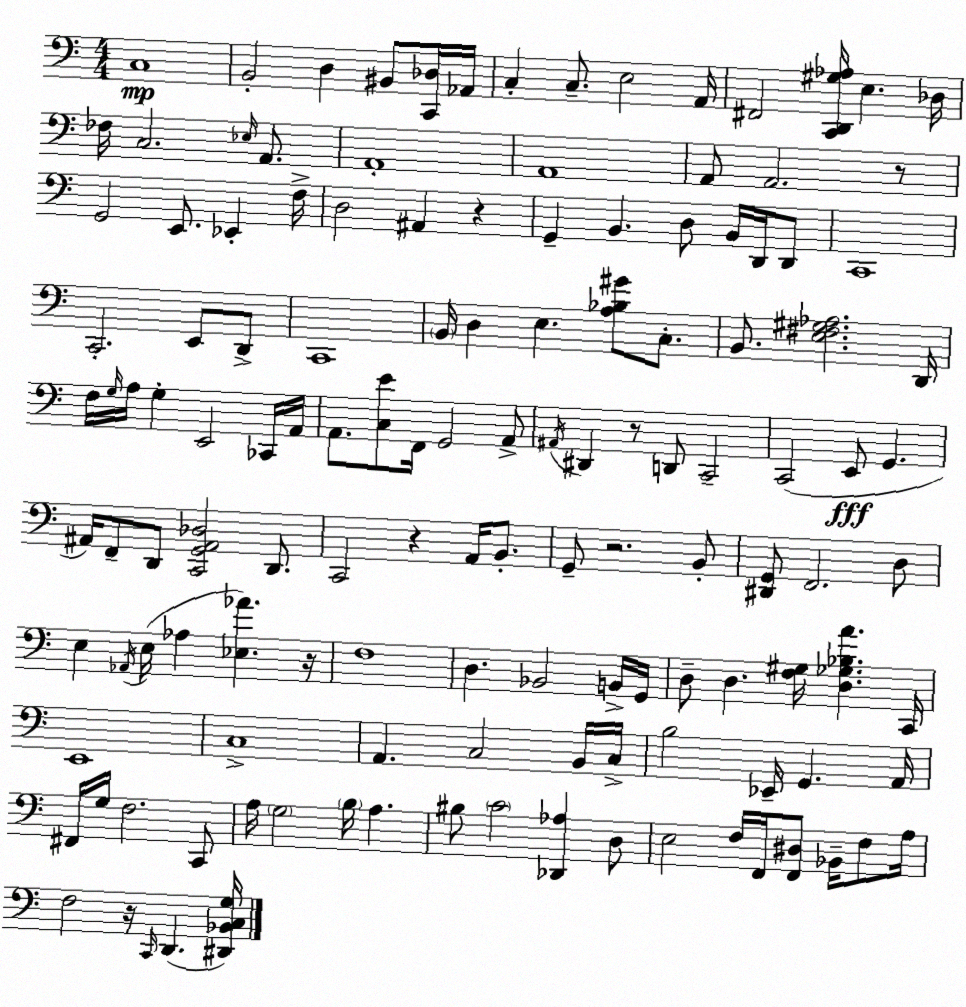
X:1
T:
M:4/4
L:1/8
K:Am clef=bass
!mp!C,8 | .B,,4 D,2 ^B,, [C,,_D,]/2 _A,,/2 | .C,2 !tenuto!C,3/2 E,4 A,,/2 | ^F,,4 [C,,D,,^G,_A,]/2 E,3 _D,/2 |
_F,/2 C,6 {_E,/2} A,,3/2 | .A,,8 | A,,8 | A,, A,,6 z |
G,,4 E,,3/2 ._E,,2 !accent!F,/2 | D,4 ^A,,2 z2 | !tenuto!G,,2 B,,3 D, B,,/2 D,,/2 D,, | C,,8 |
.C,,6 E,, !accent!D,, | C,,8 | B,,/2 D,2 E,3 [A,_B,^G] .C,3/2 | B,,3/2 [E,^F,^G,_A,]6 D,,/2 |
F,/2 {G,/2} A,/2 .G,2 E,,4 _C,,/2 A,,/2 | A,,3/2 [C,E] F,,/2 G,,4 !accent!A,, | {/^A,,/2} ^D,,2 z =D,, !tenuto!C,,4 | (C,,4 !fff!E,, G,,3 |
^A,,/2) !tenuto!F,, D,, [C,,G,,^A,,_D,]4 =D,,3/2 | C,,4 z2 A,,/2 .B,,3/2 | !tenuto!G,, z6 .B,, | [^D,,G,,] F,,6 =D, |
E,2 {/_A,,/2} (E,/2 _A,2 [_E,_A]3) z/2 | F,8 | D,3 _B,,4 !accent!=B,,/2 G,,/2 | !tenuto!D, D,3 [F,^G,]/2 [D,_G,_B,A]3 C,,/2 |
E,,8 | !accent!C,8 | A,,3 C,4 B,,/2 !accent!C,/2 | B,4 !tenuto!_E,,/2 G,,3 A,,/2 |
^F,,/2 G,/2 =F,6 C,, | A,/2 G,4 B,/2 A,3 | ^B, C4 [_D,,_A,]2 =D, | E,4 F,/2 F,,/2 [F,,^D,] !tenuto!_B,,/2 F, A,/2 |
F,4 z/2 {C,,/2} (D,,3 [^D,,_B,,C,G,]/2) |]